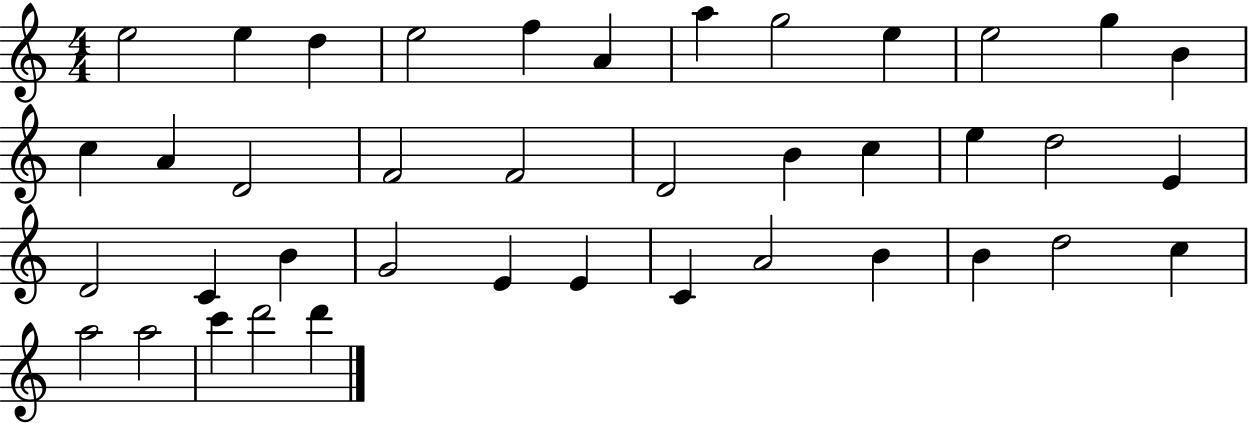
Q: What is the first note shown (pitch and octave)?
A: E5